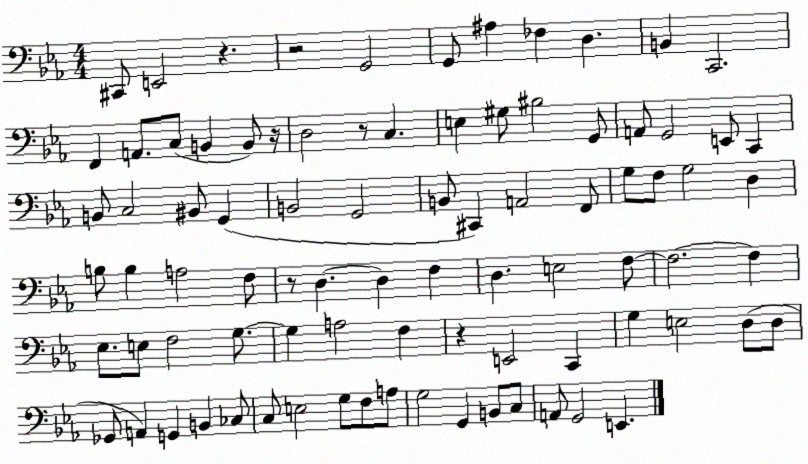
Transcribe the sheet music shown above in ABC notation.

X:1
T:
M:4/4
L:1/8
K:Eb clef=bass
^C,, =E,,4 z3 | z4 G,,4 | G,, ^A,2 _F,2 D,3 | =B,,2 C,,6 |
F,,2 =A,,3/2 (C, =B,,2 =B,,) z/2 | D,4 z C,3 | =E,2 ^G, ^B,4 =G,, | =A,, G,,4 =E,, C,,2 |
=B,, C,4 ^B,, (G,,2 | =B,,4 G,,4 | =B,, ^C,,2) =A,,4 F,, | G, F, G,4 D,2 |
=B, =B,2 =A,4 F, | z D,3- D,2 F,2 | D,3 =E,4 F,- | F,6- F,2 |
E,3/2 =E, F,4 G,3/2- | G,2 =A,4 F,2 | z2 =E,,4 C,,2 | G,2 =E,4 (D, D, |
_G,, =A,,2) =G,,2 =B,,2 _C, | C, =E,4 G, F, =A, | G,4 G,,2 =B,, C, | =A,, G,,4 =E,,3 |]